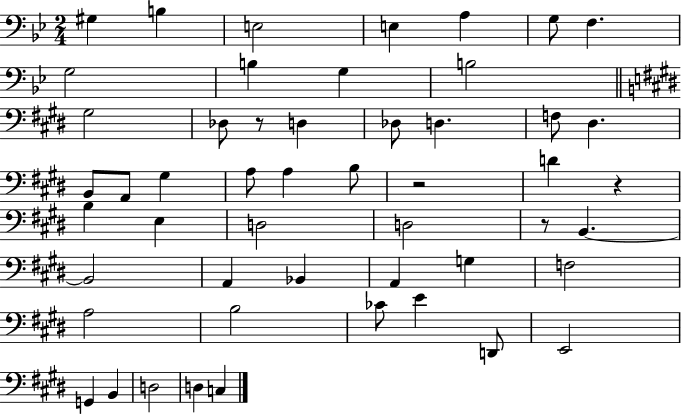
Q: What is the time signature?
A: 2/4